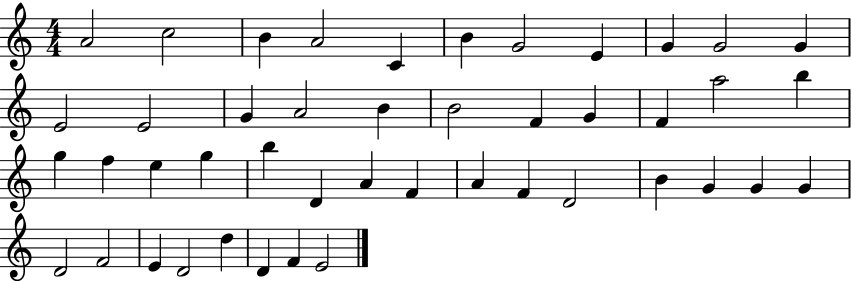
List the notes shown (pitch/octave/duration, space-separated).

A4/h C5/h B4/q A4/h C4/q B4/q G4/h E4/q G4/q G4/h G4/q E4/h E4/h G4/q A4/h B4/q B4/h F4/q G4/q F4/q A5/h B5/q G5/q F5/q E5/q G5/q B5/q D4/q A4/q F4/q A4/q F4/q D4/h B4/q G4/q G4/q G4/q D4/h F4/h E4/q D4/h D5/q D4/q F4/q E4/h